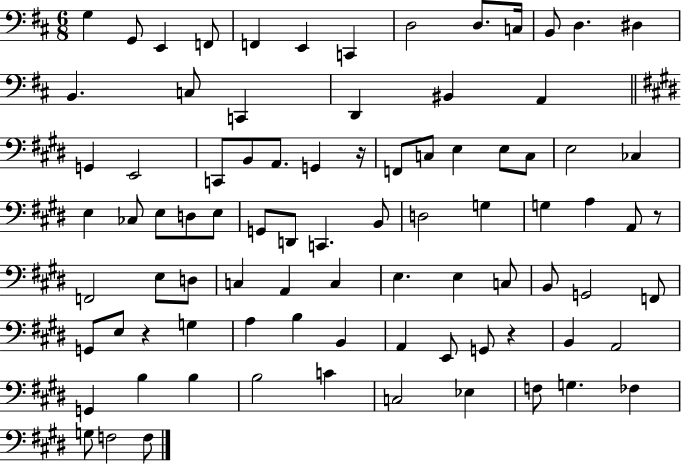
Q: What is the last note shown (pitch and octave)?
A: F3